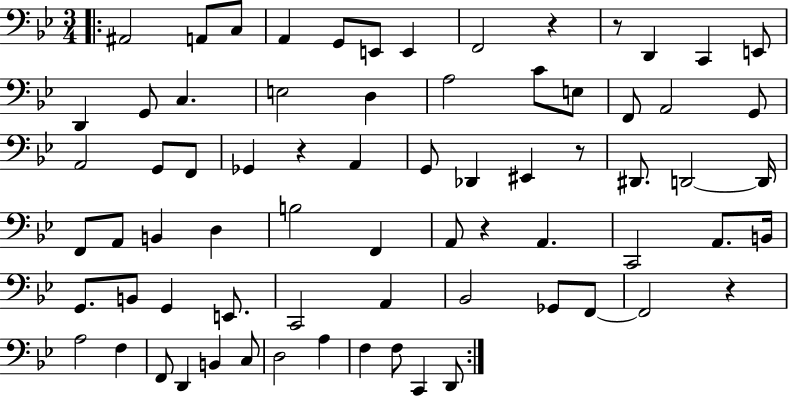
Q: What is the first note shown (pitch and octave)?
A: A#2